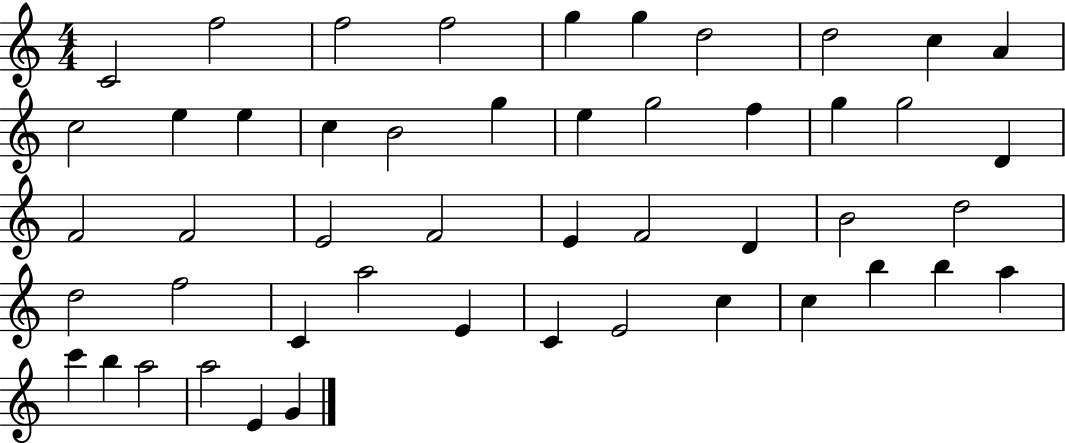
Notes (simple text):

C4/h F5/h F5/h F5/h G5/q G5/q D5/h D5/h C5/q A4/q C5/h E5/q E5/q C5/q B4/h G5/q E5/q G5/h F5/q G5/q G5/h D4/q F4/h F4/h E4/h F4/h E4/q F4/h D4/q B4/h D5/h D5/h F5/h C4/q A5/h E4/q C4/q E4/h C5/q C5/q B5/q B5/q A5/q C6/q B5/q A5/h A5/h E4/q G4/q